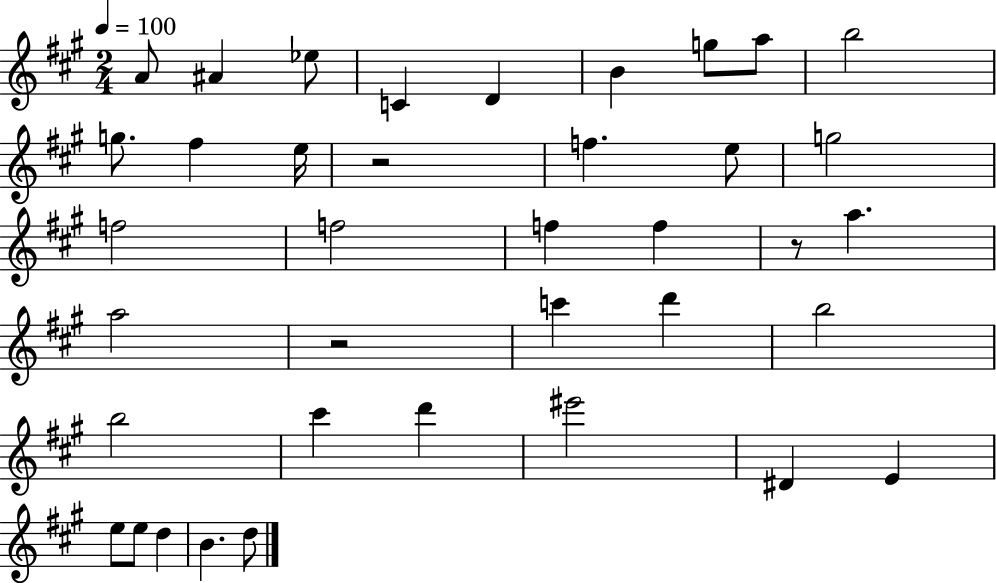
A4/e A#4/q Eb5/e C4/q D4/q B4/q G5/e A5/e B5/h G5/e. F#5/q E5/s R/h F5/q. E5/e G5/h F5/h F5/h F5/q F5/q R/e A5/q. A5/h R/h C6/q D6/q B5/h B5/h C#6/q D6/q E#6/h D#4/q E4/q E5/e E5/e D5/q B4/q. D5/e